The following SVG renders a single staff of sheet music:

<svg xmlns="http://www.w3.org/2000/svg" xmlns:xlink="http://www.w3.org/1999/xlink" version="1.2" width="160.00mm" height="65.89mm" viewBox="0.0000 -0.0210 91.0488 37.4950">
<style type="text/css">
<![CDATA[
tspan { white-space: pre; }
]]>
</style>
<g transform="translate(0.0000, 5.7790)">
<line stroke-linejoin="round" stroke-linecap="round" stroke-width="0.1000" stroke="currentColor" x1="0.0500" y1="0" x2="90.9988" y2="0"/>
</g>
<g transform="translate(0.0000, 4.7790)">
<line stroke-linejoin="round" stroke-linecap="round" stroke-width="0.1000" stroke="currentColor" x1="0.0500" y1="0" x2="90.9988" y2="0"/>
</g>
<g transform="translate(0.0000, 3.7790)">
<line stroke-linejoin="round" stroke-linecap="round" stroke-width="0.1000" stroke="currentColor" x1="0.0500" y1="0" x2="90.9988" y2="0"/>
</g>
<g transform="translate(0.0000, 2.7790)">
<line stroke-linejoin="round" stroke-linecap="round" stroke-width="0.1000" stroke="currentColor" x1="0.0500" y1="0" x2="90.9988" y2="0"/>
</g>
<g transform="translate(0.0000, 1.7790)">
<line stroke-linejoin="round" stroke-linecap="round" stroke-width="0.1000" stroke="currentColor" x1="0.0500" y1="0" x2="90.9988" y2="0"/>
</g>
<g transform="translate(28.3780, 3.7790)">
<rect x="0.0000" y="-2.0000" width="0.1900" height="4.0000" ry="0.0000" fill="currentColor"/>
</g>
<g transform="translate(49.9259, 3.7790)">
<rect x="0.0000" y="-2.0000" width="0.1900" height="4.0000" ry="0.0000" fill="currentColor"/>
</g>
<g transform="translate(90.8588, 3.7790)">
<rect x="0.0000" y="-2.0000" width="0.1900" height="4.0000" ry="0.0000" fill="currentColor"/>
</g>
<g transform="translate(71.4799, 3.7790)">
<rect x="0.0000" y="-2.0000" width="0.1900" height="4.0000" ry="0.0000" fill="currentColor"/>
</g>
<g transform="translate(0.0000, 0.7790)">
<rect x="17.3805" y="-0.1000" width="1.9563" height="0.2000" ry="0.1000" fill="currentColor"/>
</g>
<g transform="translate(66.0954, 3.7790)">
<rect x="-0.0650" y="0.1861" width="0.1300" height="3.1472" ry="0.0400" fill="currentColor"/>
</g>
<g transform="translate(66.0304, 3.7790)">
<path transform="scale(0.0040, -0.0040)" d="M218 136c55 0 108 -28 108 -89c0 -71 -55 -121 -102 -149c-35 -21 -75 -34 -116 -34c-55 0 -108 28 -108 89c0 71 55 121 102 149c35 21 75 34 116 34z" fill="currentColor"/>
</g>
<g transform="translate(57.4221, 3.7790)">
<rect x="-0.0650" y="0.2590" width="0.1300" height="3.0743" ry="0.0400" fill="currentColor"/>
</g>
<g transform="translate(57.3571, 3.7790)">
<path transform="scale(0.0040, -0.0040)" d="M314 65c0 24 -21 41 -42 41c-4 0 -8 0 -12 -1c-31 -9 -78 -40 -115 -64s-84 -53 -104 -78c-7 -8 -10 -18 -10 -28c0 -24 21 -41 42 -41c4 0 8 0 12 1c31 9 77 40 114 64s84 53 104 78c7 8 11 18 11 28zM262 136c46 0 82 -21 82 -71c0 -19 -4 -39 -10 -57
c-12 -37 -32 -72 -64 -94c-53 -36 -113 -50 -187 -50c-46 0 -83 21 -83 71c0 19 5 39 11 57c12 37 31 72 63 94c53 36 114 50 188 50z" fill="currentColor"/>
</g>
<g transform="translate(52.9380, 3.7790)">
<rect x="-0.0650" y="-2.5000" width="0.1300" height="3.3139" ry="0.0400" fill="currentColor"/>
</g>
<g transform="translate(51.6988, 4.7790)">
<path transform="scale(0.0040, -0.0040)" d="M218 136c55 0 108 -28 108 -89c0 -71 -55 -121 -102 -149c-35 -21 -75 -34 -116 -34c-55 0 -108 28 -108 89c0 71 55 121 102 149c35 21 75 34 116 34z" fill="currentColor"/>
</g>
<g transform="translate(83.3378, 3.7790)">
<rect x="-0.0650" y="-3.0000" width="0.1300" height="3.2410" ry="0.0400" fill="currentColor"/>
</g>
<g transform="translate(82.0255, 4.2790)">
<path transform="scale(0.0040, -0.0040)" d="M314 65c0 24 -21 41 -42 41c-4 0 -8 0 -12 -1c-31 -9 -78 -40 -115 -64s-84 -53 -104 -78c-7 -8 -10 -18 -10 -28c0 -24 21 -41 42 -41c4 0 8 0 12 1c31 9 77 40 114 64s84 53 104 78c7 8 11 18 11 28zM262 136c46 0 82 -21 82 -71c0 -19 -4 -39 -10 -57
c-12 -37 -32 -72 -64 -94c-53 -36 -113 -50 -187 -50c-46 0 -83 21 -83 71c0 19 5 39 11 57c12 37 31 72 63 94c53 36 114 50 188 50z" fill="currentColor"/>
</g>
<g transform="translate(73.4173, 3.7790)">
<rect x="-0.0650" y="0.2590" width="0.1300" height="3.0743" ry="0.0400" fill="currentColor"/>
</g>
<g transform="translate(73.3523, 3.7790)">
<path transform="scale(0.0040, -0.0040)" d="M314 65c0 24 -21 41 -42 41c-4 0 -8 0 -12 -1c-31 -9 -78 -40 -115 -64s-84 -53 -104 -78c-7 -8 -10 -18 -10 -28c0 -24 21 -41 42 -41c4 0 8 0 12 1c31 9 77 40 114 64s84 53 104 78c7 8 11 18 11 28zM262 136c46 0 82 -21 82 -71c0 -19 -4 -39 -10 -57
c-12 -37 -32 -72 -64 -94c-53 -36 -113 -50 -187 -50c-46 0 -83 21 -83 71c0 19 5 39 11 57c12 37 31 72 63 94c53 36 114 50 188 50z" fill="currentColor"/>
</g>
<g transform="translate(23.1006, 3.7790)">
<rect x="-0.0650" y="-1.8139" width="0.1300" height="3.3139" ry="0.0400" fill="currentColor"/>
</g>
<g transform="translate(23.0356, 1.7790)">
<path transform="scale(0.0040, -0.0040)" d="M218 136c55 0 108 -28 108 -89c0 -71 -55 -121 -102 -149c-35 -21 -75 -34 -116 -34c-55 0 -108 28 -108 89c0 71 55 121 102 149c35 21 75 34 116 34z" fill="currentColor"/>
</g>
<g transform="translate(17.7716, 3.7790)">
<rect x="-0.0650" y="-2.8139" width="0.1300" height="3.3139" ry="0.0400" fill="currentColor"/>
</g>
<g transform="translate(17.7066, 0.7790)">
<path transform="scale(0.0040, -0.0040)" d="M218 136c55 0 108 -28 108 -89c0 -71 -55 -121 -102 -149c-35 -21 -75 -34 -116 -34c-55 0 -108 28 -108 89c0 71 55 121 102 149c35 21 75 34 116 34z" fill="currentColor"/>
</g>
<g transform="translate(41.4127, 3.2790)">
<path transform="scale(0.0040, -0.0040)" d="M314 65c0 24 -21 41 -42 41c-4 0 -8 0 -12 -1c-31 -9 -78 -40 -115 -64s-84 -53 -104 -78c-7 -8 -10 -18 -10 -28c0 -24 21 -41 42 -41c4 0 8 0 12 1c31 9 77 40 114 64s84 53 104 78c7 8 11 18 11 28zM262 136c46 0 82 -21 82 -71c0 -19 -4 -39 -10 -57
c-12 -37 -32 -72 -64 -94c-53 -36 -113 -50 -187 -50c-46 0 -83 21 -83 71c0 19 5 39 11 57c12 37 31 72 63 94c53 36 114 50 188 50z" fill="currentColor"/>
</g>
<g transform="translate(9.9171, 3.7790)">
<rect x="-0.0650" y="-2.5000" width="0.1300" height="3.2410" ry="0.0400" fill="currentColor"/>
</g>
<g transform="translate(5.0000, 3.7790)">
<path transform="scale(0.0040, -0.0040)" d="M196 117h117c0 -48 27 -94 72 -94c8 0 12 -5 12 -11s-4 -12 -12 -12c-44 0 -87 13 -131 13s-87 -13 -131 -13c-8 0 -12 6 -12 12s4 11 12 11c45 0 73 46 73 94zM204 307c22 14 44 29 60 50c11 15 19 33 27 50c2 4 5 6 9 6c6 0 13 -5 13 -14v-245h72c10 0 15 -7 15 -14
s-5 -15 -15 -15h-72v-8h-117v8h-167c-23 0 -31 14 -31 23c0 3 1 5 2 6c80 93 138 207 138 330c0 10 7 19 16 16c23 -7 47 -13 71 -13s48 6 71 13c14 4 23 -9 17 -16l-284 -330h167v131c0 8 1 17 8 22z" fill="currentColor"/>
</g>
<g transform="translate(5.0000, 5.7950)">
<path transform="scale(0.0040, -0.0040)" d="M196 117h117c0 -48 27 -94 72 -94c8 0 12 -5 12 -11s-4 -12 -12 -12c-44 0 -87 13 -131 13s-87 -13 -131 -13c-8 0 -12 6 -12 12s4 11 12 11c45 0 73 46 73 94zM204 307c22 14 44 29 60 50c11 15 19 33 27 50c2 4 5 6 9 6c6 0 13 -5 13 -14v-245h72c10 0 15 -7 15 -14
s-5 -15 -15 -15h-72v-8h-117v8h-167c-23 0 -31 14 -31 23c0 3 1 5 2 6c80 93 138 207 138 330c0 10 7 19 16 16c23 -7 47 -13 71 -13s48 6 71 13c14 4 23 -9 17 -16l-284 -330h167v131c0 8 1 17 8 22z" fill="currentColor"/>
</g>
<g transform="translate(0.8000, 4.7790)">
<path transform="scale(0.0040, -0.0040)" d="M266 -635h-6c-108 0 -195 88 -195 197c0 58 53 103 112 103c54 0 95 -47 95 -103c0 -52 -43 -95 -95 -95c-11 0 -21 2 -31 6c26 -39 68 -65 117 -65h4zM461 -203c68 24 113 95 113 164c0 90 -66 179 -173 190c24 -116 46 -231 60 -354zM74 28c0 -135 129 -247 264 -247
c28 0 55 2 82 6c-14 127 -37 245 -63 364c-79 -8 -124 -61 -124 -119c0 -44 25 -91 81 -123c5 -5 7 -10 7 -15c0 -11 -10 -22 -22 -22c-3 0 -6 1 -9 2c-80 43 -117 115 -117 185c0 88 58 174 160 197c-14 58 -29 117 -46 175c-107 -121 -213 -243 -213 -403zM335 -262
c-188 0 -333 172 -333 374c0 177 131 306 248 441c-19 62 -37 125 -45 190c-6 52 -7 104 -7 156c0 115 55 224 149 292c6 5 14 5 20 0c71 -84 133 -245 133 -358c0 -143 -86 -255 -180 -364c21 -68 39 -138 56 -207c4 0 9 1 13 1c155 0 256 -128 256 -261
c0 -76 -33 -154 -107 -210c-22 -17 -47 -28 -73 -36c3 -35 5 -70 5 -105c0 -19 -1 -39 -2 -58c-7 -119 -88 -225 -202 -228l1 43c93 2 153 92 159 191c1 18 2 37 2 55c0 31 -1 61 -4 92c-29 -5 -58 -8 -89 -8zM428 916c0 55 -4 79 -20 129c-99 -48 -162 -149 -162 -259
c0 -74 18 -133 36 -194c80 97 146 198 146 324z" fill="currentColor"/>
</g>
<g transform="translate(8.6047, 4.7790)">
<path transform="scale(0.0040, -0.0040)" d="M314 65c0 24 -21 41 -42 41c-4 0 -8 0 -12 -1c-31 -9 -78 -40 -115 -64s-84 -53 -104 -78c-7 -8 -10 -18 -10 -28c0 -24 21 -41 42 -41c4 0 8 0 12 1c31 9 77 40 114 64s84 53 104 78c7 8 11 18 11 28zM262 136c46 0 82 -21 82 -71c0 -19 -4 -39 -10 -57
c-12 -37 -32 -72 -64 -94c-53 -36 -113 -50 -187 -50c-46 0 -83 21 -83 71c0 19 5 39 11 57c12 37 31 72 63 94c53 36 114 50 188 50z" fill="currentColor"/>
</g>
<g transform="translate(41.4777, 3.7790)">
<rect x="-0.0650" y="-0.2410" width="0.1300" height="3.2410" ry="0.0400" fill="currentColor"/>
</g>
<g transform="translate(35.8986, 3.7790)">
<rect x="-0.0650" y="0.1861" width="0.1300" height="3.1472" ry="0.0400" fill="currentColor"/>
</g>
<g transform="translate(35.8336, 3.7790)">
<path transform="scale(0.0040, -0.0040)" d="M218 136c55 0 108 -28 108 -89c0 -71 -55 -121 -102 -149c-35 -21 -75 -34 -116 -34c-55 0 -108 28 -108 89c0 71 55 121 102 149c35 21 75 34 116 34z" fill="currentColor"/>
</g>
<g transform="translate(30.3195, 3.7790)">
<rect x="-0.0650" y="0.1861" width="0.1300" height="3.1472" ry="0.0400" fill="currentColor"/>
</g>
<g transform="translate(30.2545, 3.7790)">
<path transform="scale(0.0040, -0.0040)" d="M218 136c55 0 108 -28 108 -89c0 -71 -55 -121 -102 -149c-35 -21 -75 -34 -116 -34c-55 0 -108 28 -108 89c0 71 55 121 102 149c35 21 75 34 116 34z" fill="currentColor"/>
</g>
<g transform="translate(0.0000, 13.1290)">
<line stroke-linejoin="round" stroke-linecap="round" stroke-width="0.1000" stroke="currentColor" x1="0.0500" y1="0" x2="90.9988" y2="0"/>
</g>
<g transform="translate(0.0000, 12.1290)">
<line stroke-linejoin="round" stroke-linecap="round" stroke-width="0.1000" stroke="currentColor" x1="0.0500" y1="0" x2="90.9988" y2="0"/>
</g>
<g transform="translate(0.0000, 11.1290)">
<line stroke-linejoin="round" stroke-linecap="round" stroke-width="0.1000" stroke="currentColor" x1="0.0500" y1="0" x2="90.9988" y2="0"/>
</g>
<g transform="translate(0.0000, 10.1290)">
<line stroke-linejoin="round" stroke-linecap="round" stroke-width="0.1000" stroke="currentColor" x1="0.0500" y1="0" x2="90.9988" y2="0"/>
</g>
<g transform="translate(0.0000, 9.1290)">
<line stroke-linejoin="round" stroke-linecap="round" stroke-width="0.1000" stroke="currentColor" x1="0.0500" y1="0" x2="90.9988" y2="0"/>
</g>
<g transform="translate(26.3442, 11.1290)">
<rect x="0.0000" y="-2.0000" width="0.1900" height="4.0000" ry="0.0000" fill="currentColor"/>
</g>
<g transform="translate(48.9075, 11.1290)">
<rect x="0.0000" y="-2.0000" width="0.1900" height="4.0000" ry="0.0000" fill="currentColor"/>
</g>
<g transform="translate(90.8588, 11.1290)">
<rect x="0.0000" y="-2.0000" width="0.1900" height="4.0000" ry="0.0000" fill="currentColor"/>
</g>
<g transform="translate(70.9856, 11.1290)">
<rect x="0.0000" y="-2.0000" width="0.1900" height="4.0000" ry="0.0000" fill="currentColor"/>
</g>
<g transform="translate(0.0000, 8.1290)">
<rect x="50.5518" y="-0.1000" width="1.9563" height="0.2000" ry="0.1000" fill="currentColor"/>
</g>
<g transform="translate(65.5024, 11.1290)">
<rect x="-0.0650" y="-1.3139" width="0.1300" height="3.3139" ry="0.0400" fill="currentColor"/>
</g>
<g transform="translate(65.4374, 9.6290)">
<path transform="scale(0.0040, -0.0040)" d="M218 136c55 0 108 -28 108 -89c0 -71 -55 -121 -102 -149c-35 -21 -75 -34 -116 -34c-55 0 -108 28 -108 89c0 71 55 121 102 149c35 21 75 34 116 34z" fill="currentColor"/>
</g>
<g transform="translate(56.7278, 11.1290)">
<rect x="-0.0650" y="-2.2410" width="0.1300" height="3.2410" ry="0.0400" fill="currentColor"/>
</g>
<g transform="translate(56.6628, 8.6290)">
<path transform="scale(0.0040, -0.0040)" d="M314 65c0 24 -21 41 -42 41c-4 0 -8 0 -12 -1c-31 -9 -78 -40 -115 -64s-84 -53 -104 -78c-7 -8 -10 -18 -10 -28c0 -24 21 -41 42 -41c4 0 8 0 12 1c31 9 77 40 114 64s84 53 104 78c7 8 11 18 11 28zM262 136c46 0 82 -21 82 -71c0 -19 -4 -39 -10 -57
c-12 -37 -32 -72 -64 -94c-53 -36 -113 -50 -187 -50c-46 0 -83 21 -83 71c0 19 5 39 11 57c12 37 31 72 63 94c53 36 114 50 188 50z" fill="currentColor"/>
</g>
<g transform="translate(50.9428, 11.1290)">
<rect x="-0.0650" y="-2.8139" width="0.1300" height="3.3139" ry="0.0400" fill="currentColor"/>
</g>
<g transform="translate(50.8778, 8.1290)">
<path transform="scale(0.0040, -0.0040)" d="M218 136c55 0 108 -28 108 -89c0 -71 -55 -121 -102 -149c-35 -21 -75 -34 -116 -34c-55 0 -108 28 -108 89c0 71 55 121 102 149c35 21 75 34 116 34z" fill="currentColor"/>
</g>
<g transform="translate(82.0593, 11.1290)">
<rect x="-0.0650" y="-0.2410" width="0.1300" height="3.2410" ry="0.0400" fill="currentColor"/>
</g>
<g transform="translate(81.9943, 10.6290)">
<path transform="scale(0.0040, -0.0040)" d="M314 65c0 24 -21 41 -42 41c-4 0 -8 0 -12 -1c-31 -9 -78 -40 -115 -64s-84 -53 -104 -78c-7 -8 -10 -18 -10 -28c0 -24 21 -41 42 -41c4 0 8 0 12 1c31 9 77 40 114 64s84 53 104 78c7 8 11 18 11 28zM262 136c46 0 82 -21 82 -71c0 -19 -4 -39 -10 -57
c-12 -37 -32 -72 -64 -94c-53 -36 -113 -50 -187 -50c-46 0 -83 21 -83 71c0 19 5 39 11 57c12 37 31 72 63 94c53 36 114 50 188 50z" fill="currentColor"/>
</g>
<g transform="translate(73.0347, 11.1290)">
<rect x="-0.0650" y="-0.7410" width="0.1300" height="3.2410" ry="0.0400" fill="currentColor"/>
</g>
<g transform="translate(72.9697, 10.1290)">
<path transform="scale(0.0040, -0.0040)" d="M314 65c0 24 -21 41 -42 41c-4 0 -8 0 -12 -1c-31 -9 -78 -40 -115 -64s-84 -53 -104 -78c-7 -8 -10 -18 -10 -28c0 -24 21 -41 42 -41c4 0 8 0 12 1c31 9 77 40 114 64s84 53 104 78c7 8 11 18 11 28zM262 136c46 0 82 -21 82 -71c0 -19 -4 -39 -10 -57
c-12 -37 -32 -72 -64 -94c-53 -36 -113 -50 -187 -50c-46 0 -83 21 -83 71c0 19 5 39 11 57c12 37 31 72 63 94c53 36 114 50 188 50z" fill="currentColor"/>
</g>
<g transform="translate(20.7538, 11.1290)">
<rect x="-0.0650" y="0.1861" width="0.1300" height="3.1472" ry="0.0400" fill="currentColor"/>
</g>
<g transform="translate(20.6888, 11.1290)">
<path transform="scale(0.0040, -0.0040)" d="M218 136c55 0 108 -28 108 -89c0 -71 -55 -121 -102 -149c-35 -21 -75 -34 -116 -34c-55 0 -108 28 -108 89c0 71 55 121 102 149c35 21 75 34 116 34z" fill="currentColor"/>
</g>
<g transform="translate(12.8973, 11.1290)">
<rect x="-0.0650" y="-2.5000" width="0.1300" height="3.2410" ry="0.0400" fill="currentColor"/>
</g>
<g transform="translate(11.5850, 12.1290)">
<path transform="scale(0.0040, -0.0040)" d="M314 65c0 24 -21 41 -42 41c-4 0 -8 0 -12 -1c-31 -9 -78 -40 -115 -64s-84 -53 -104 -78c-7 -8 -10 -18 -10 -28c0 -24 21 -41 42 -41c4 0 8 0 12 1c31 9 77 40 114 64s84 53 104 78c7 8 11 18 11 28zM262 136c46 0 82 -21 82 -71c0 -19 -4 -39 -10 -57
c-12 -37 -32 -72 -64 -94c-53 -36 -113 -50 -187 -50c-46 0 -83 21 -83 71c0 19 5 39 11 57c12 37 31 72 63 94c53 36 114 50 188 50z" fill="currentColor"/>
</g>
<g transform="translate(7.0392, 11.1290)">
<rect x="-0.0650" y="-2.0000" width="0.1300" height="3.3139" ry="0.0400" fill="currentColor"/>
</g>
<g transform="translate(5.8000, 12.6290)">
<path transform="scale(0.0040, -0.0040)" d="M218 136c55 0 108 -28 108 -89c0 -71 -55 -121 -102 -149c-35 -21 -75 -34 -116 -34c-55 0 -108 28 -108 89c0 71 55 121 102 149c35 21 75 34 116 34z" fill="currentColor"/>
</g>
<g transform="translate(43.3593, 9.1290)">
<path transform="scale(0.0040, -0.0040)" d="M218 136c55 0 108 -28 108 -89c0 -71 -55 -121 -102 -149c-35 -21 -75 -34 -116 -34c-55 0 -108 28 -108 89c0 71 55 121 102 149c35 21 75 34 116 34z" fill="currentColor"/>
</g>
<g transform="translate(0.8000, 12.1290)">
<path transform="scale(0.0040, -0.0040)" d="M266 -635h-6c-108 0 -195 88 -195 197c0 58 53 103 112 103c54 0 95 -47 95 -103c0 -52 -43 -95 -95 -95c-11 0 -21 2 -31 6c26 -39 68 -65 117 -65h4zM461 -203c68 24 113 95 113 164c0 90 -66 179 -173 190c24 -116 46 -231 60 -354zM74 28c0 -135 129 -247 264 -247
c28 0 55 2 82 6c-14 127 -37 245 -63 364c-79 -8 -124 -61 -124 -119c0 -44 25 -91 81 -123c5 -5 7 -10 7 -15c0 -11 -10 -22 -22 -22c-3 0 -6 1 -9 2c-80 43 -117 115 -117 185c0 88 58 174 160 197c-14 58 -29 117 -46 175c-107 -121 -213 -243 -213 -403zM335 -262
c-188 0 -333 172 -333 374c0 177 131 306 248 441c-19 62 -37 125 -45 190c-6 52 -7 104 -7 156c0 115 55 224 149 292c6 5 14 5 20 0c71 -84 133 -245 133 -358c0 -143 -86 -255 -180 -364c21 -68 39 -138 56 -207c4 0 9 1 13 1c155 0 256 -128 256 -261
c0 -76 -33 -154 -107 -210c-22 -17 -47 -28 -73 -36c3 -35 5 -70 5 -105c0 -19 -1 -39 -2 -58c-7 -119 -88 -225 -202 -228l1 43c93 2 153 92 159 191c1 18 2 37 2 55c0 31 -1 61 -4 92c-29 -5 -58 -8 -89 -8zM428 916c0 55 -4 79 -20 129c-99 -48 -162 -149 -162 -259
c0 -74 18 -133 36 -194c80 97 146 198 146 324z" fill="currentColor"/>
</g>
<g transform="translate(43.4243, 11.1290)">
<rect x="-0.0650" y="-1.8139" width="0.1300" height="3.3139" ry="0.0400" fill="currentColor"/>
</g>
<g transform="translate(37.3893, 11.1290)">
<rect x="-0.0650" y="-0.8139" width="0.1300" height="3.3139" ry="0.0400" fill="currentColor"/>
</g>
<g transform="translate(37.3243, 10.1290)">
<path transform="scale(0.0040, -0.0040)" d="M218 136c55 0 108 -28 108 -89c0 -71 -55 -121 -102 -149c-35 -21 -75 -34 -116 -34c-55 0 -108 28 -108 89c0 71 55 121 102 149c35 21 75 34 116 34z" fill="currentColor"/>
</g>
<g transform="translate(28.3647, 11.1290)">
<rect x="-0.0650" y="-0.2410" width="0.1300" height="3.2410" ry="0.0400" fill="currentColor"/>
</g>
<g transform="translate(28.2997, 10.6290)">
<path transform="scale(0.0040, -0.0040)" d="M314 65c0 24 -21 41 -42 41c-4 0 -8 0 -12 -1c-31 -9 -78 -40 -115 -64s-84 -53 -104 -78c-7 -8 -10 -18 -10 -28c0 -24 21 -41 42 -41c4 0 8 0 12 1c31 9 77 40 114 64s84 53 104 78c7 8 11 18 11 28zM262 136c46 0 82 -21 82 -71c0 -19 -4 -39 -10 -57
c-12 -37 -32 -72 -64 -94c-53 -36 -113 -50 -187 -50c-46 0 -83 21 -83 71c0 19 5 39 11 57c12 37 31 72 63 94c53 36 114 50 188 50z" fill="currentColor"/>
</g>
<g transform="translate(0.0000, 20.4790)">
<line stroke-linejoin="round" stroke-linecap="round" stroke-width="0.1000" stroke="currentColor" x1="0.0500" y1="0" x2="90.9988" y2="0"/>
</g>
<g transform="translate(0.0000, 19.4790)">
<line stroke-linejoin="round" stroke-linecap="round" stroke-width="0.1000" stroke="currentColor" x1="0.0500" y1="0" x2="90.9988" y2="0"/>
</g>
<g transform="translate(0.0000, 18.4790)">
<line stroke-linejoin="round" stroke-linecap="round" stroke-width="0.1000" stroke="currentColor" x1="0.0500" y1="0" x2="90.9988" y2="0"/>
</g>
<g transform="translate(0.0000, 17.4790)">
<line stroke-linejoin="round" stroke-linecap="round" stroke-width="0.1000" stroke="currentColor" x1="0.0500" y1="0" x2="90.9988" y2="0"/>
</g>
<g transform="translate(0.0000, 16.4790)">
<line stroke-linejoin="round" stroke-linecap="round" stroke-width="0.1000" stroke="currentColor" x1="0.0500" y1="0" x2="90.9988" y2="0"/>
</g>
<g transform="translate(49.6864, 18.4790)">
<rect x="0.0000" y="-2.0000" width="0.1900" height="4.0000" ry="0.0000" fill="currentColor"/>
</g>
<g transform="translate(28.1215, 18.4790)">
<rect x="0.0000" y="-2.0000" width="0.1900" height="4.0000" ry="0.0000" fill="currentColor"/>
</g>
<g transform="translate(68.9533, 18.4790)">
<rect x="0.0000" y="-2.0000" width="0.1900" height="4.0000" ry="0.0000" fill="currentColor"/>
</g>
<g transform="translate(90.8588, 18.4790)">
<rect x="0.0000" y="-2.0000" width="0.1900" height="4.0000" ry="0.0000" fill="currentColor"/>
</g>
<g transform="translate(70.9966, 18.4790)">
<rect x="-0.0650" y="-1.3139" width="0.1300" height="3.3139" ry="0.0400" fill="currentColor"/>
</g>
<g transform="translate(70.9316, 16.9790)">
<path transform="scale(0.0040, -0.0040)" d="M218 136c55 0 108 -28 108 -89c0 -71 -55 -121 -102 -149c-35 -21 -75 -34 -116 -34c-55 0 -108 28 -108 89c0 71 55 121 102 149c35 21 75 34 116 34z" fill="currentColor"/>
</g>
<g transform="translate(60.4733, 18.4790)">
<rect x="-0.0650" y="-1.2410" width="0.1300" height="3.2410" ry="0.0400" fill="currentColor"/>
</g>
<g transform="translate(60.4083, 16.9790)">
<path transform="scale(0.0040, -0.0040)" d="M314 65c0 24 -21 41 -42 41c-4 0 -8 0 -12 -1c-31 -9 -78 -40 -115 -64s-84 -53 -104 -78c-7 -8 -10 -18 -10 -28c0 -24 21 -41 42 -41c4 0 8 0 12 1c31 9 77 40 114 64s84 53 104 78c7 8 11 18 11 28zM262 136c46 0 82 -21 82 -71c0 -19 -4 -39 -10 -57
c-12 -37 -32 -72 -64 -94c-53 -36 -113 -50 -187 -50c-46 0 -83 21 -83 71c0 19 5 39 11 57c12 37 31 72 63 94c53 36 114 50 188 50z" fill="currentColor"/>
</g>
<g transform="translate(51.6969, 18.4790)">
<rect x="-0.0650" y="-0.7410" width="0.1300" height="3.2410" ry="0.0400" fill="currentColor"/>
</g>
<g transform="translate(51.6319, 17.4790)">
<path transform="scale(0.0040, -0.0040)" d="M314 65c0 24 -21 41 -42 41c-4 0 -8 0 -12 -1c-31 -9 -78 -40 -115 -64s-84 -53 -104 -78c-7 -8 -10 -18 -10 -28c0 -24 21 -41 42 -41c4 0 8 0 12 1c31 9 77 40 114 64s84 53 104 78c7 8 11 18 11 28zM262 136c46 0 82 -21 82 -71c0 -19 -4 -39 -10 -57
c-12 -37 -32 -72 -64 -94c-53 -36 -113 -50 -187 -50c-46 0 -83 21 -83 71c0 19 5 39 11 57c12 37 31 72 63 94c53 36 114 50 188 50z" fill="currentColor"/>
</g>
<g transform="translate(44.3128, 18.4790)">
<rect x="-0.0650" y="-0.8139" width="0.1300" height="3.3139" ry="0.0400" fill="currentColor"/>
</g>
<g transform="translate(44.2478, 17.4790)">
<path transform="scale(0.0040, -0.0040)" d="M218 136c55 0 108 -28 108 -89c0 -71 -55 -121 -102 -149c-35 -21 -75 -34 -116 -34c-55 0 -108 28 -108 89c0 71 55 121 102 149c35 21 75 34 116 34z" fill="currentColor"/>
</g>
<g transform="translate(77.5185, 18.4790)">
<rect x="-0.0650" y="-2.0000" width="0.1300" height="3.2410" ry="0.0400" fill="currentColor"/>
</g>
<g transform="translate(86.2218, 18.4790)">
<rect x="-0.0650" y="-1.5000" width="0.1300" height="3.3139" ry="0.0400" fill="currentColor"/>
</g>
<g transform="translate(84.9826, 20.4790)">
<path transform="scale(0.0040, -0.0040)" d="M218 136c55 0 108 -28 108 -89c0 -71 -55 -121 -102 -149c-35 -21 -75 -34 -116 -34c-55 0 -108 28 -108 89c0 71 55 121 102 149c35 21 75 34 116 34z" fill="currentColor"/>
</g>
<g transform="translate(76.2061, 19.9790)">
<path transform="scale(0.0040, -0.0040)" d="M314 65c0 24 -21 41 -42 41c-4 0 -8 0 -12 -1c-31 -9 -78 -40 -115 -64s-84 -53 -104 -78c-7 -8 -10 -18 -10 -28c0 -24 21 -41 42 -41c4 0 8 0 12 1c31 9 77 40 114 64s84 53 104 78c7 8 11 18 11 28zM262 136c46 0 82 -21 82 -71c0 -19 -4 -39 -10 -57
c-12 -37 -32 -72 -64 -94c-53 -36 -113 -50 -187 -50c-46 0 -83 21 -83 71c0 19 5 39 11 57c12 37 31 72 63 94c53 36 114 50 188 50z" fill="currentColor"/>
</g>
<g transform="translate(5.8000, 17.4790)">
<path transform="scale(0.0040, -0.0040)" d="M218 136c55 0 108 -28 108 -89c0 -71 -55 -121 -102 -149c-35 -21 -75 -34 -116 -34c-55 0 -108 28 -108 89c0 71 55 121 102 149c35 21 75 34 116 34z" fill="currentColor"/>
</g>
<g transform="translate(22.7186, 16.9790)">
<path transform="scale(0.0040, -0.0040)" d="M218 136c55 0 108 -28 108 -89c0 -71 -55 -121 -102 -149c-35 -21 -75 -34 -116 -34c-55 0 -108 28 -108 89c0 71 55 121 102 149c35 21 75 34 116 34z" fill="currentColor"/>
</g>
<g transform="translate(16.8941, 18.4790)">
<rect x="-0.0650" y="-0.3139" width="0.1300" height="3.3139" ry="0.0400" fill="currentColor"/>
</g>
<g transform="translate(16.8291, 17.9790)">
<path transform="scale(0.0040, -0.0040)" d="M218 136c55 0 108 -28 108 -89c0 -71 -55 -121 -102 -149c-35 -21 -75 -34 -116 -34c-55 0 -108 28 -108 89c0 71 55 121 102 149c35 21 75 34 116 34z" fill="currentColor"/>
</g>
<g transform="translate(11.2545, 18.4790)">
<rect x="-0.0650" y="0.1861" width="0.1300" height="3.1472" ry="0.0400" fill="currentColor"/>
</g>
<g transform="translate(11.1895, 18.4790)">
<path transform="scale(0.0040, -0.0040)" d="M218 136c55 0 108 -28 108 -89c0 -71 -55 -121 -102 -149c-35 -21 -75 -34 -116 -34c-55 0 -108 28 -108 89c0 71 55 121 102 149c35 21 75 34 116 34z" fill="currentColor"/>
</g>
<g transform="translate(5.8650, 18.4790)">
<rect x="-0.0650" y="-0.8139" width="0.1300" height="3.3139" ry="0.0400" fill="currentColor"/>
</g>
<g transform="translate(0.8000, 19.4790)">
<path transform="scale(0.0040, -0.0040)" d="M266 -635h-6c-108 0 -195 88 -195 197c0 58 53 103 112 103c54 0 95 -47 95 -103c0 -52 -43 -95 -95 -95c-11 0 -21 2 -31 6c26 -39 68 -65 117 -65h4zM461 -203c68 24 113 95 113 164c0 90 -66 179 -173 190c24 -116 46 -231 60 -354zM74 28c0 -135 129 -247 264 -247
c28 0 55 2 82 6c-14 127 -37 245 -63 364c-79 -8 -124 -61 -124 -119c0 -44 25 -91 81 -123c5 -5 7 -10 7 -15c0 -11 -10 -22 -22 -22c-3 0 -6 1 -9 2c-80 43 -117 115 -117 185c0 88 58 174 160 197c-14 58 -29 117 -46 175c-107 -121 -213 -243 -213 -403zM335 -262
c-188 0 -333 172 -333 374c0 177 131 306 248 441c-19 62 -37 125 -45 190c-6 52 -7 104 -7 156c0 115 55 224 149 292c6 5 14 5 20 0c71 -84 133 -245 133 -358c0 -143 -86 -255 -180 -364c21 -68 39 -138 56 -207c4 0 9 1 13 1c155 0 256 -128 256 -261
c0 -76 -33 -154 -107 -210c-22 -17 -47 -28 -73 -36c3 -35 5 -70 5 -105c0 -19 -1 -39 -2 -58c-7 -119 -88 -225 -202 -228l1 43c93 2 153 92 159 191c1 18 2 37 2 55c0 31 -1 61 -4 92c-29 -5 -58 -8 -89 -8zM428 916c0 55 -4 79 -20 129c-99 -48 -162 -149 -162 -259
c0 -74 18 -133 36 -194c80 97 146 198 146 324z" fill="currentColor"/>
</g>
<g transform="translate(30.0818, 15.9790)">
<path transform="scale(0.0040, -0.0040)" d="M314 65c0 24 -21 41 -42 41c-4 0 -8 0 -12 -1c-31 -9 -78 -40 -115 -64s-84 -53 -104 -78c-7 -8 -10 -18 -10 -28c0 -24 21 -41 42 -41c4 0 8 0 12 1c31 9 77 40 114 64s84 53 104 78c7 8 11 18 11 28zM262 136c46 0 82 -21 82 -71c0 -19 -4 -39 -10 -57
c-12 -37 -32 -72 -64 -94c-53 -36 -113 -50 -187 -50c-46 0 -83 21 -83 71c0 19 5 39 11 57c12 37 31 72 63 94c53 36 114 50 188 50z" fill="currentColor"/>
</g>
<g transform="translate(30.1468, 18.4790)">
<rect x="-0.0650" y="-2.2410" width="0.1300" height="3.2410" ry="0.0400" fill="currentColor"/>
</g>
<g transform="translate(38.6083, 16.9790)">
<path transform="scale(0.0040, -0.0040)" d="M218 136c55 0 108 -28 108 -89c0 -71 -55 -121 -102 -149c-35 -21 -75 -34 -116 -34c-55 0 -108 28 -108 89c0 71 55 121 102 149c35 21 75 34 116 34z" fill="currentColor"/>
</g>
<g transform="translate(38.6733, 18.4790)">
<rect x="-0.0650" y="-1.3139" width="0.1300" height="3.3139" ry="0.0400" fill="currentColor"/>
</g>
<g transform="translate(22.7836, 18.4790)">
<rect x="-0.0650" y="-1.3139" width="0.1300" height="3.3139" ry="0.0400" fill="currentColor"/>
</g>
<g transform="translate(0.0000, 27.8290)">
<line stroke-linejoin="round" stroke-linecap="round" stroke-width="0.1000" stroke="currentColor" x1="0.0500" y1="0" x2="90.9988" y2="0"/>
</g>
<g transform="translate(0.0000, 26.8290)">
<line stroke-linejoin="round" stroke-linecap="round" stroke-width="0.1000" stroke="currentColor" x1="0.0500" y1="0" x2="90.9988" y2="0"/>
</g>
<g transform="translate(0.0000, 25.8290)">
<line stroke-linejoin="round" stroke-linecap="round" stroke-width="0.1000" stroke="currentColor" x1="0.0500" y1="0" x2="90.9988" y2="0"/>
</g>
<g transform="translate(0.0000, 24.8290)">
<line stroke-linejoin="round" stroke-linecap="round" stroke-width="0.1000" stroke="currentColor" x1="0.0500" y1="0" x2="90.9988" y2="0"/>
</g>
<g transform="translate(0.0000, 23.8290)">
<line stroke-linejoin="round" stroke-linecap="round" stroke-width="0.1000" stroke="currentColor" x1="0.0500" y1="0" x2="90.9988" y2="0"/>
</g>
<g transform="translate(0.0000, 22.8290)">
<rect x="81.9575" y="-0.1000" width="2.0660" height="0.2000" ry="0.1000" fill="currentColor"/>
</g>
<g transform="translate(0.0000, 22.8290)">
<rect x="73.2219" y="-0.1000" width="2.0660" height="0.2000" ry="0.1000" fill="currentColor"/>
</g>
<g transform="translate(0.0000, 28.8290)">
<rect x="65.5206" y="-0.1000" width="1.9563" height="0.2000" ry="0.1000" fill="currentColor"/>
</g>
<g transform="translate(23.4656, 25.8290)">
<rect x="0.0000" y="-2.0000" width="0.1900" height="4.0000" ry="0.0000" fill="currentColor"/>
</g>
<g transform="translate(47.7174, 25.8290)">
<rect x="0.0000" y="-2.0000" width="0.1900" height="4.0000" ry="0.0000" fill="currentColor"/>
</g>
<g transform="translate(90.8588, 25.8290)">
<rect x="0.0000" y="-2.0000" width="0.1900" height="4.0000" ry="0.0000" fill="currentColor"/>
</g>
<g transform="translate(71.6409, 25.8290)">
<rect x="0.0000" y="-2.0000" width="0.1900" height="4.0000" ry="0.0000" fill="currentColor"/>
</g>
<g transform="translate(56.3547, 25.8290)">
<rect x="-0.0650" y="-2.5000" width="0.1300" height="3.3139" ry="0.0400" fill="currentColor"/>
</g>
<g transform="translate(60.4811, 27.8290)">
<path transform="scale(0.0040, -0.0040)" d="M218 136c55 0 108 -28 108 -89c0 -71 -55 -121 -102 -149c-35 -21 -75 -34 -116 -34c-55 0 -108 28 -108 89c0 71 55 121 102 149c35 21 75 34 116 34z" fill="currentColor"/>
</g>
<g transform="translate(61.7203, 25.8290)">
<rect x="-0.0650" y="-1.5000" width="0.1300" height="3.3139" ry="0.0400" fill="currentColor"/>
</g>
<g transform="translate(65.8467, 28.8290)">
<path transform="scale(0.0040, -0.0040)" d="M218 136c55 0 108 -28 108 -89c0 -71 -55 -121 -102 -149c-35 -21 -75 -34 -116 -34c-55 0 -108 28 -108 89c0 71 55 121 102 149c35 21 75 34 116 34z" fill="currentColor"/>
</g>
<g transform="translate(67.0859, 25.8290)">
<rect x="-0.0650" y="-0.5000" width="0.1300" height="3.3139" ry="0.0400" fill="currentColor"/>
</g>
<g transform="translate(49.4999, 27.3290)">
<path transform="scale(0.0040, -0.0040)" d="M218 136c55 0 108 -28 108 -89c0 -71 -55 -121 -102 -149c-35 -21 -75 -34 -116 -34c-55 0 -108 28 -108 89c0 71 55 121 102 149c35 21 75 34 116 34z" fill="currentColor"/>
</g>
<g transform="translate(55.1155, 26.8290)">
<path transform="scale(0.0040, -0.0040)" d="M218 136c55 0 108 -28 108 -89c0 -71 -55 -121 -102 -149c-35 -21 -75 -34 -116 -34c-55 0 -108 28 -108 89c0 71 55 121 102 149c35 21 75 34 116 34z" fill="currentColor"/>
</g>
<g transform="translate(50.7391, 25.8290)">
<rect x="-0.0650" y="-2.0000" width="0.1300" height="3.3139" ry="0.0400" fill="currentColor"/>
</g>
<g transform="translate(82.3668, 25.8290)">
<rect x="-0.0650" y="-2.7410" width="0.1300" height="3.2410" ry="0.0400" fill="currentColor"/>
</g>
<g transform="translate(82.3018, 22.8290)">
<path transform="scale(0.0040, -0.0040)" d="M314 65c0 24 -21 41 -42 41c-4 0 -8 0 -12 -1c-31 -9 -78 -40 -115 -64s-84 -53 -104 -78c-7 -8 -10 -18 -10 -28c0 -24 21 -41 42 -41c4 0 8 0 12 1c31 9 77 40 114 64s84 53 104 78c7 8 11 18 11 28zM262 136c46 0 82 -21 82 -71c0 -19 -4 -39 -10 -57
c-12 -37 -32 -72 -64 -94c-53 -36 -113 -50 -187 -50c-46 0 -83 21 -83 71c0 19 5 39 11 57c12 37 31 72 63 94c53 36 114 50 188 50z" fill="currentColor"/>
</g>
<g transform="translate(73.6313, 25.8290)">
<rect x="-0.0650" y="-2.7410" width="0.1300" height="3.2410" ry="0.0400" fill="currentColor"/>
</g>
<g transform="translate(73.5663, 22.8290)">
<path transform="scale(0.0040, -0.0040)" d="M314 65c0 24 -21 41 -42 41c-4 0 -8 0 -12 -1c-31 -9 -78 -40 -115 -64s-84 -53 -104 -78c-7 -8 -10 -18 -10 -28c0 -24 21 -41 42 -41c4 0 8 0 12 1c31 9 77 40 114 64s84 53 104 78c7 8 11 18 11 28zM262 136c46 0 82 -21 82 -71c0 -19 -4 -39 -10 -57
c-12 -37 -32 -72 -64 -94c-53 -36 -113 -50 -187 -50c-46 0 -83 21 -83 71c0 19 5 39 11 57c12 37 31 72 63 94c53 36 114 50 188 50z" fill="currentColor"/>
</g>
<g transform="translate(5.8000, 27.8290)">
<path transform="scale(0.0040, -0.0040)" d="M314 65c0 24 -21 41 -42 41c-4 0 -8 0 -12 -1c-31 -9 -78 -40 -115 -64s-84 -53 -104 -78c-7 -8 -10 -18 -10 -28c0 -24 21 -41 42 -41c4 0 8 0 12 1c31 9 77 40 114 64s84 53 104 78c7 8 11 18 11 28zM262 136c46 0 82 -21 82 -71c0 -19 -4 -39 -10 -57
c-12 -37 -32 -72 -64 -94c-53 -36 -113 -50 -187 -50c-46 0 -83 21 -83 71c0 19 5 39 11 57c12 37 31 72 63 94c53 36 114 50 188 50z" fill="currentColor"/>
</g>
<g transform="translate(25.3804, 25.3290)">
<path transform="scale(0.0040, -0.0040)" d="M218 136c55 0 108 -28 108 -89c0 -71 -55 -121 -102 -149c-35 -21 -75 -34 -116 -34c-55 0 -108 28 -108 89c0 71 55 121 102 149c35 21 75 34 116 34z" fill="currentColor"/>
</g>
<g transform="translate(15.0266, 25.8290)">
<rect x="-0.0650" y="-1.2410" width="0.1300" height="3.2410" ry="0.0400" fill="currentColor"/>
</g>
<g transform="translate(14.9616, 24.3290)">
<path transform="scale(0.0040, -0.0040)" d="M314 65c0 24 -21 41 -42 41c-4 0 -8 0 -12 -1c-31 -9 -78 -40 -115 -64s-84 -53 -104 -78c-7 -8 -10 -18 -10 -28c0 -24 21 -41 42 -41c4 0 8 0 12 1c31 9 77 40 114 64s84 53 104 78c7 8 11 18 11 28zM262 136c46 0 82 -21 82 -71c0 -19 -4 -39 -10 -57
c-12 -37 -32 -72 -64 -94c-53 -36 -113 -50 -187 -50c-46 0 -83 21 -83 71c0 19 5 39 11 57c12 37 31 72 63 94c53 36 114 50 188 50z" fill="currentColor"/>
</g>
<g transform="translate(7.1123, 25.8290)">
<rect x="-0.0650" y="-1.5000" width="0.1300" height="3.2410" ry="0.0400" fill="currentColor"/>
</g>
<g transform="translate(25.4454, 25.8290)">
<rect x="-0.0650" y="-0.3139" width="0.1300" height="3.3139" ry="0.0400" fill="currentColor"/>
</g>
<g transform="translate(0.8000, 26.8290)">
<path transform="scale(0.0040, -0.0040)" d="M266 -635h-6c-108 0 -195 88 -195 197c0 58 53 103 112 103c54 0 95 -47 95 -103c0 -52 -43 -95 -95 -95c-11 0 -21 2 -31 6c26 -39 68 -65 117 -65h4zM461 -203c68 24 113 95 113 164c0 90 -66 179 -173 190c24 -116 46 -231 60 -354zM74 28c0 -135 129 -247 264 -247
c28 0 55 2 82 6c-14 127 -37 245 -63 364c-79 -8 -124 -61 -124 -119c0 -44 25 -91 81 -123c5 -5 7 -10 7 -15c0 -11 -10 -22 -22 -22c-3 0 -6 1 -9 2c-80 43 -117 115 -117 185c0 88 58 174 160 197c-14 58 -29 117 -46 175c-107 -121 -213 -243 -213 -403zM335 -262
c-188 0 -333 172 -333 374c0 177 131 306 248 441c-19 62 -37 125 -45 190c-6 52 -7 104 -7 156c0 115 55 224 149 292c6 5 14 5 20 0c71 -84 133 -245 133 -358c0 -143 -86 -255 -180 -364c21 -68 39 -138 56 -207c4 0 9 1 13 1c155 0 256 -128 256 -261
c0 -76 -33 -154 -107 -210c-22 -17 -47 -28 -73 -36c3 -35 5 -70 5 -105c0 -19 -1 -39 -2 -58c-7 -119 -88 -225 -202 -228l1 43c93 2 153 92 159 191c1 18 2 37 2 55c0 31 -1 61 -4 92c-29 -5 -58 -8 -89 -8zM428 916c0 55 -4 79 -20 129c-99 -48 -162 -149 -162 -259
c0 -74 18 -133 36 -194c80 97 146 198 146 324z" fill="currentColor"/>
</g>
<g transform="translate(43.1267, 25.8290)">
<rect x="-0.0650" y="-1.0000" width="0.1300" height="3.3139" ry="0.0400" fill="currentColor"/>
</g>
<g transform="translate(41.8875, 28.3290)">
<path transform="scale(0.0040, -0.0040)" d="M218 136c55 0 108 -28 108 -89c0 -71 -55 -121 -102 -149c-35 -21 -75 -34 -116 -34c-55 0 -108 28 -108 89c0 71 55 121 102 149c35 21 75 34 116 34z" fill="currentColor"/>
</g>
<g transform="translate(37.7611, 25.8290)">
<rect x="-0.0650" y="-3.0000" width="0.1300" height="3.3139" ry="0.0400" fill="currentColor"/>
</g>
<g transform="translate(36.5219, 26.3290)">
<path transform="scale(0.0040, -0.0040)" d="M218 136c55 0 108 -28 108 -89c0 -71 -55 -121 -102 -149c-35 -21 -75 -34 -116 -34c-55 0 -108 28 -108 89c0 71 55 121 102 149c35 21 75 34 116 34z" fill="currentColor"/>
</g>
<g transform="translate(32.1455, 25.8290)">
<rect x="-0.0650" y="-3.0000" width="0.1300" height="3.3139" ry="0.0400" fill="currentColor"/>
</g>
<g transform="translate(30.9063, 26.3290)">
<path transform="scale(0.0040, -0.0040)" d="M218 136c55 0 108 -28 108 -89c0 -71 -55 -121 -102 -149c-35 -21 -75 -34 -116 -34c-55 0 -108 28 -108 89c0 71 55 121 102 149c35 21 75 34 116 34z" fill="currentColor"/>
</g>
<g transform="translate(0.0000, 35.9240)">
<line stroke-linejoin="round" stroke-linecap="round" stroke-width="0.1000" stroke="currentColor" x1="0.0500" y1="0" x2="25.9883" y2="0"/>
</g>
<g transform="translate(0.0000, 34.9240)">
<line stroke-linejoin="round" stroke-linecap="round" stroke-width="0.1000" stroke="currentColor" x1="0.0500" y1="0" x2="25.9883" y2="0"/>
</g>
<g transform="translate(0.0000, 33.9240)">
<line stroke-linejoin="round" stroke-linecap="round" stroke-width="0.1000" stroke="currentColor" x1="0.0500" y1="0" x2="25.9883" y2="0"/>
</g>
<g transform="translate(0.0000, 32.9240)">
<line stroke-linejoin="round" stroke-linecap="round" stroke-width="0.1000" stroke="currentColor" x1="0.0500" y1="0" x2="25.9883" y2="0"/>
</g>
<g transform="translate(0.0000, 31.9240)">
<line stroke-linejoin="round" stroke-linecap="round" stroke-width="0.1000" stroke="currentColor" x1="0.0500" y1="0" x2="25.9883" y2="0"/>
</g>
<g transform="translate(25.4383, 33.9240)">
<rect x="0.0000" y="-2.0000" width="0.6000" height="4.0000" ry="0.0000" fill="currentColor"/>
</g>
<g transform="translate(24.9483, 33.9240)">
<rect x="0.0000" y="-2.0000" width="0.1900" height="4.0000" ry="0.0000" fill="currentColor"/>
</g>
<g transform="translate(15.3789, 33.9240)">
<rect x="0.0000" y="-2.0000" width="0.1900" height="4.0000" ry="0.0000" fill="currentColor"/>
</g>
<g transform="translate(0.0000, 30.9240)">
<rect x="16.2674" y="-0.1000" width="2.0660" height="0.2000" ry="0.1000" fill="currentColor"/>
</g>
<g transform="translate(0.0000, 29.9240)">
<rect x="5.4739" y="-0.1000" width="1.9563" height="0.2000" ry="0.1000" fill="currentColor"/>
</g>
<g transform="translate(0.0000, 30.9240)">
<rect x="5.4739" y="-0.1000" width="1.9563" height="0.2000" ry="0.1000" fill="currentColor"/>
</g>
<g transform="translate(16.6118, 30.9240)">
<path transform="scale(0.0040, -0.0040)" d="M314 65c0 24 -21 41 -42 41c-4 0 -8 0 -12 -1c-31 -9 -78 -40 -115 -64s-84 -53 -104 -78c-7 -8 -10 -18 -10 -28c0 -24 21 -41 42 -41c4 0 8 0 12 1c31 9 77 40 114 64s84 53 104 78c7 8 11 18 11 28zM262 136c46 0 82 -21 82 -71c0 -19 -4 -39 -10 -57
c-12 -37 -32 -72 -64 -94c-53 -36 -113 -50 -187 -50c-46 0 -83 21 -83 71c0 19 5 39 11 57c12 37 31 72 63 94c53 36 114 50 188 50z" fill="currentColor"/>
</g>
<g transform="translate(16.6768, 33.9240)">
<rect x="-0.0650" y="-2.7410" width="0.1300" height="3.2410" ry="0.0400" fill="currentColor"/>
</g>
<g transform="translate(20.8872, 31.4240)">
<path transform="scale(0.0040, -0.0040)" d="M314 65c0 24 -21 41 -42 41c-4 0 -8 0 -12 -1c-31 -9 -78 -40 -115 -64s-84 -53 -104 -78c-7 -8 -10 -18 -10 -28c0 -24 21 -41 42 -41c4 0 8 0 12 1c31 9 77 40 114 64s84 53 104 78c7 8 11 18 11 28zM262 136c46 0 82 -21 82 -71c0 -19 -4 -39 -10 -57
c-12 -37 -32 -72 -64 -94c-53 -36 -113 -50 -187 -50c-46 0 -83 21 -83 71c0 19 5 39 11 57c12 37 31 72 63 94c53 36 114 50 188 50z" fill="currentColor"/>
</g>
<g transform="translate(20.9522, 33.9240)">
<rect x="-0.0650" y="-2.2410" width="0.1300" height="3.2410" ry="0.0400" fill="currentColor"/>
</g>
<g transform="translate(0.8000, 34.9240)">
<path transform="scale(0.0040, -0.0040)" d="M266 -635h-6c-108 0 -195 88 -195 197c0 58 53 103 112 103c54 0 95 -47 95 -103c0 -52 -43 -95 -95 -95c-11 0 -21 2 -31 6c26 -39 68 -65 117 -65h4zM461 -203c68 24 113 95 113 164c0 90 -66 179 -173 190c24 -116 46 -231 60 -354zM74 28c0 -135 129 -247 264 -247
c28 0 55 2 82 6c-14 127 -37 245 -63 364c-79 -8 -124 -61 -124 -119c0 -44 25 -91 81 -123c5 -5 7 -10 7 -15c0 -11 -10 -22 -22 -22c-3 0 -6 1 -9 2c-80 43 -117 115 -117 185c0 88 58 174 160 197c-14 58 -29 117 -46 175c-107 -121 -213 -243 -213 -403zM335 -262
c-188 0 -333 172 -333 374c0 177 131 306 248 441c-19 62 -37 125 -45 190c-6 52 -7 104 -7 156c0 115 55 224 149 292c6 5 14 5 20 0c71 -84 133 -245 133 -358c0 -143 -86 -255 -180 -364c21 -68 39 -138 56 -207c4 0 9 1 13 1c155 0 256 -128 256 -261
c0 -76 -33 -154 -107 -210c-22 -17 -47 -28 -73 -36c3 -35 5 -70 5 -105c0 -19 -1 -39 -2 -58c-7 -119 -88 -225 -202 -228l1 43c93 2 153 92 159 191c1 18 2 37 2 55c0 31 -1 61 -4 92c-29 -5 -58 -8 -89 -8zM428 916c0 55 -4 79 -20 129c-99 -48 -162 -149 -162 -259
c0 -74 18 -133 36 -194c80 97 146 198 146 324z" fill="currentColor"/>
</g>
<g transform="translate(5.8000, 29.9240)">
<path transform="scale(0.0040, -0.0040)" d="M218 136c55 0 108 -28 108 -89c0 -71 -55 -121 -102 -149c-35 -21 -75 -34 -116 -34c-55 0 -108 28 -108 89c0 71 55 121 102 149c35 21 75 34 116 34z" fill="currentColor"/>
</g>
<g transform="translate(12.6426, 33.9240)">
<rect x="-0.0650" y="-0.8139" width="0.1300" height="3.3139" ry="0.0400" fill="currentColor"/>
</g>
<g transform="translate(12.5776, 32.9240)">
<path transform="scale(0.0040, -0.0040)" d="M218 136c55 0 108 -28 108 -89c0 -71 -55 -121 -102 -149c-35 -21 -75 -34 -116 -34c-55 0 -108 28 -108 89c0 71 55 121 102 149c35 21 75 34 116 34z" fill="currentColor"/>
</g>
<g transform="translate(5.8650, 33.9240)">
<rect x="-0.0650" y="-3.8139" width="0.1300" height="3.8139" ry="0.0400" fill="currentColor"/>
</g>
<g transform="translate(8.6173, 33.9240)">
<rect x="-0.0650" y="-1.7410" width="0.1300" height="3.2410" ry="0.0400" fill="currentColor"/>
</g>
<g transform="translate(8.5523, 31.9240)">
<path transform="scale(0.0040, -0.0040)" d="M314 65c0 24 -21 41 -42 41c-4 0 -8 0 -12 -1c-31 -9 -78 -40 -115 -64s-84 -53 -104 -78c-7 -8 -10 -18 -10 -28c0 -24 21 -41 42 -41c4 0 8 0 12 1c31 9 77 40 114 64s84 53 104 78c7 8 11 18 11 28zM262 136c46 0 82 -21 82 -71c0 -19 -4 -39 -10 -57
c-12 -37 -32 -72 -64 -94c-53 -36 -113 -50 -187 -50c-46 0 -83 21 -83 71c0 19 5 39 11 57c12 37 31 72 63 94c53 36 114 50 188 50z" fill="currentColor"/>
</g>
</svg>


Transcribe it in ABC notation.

X:1
T:
M:4/4
L:1/8
K:C
G4 a2 f2 | B2 B2 c4 | G2 B4 B2 | B4 A4 |
F2 G4 B2 | c4 d2 f2 | a2 g4 e2 | d4 c4 |
d2 B2 c2 e2 | g4 e2 d2 | d4 e4 | e2 F4 E2 |
E4 e4 | c2 A2 A2 D2 | F2 G2 E2 C2 | a4 a4 |
c'2 f4 d2 | a4 g4 |]